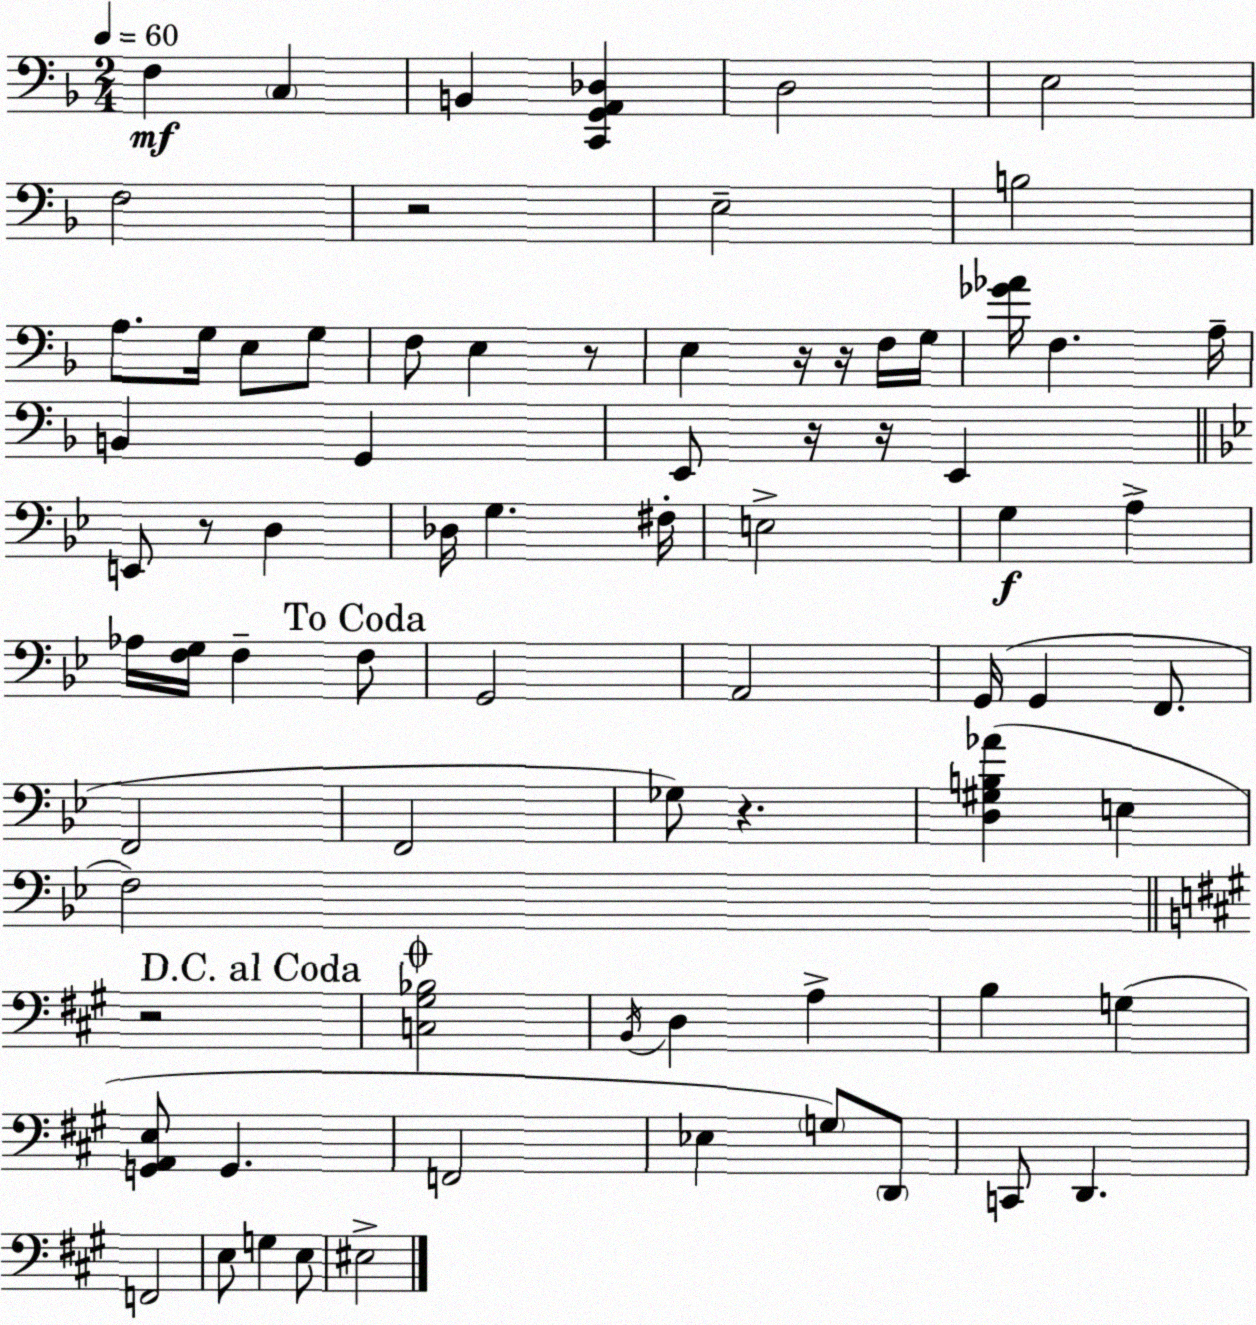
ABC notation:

X:1
T:
M:2/4
L:1/8
Q:1/4=60
K:F clef=bass
!mf!F,2 C,2 | =B,,2 [C,,G,,A,,_D,]2 | D,4 | E,4 |
F,4 | z4 | !tenuto!E,4 | =B,4 |
A,3/2 G,/2 E, G, | F, E,2 z | E,2 z/2 z/2 F,/2 G,/2 | [_G_A]/2 F,3 !tenuto!=A,/2 |
=B,,2 G,,2 | E,, z/2 z/2 E,,2 ||
K:Gm clef=bass
=E,, z D,2 | _D,/2 G,3 .^F,/2 | !accent!=E,4 | !f!G,2 !accent!A,2 |
_A,/2 [F,G,]/2 !tenuto!F,2 F, "^To Coda"| G,,4 | A,,4 | (G,,/2 G,,2 F,,3/2 |
F,,4 | F,,4 | _G,) z3 | ([D,^G,=B,_A]2 =E,2 |
F,4) ||
K:A clef=bass
z4 "^D.C. al Coda"| !coda![=C,G,_B,]4 | {/B,,/2} D,2 !accent!A,2 | B,2 (=G,2 |
[=G,,A,,E,] =G,,3 | =F,,4 | _E,2 =G,) D,, | =C,, D,,3 |
=F,,4 | E, =G,2 E, | !accent!^E,4 |]